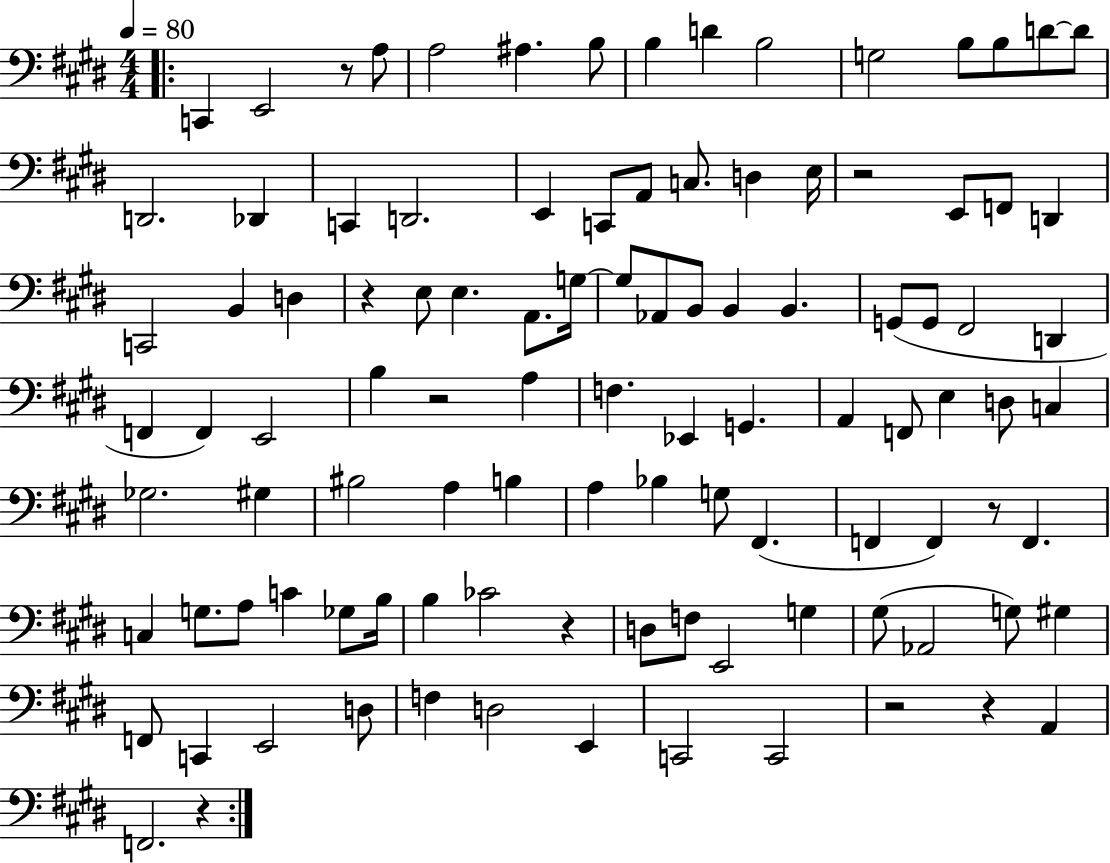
C2/q E2/h R/e A3/e A3/h A#3/q. B3/e B3/q D4/q B3/h G3/h B3/e B3/e D4/e D4/e D2/h. Db2/q C2/q D2/h. E2/q C2/e A2/e C3/e. D3/q E3/s R/h E2/e F2/e D2/q C2/h B2/q D3/q R/q E3/e E3/q. A2/e. G3/s G3/e Ab2/e B2/e B2/q B2/q. G2/e G2/e F#2/h D2/q F2/q F2/q E2/h B3/q R/h A3/q F3/q. Eb2/q G2/q. A2/q F2/e E3/q D3/e C3/q Gb3/h. G#3/q B#3/h A3/q B3/q A3/q Bb3/q G3/e F#2/q. F2/q F2/q R/e F2/q. C3/q G3/e. A3/e C4/q Gb3/e B3/s B3/q Cb4/h R/q D3/e F3/e E2/h G3/q G#3/e Ab2/h G3/e G#3/q F2/e C2/q E2/h D3/e F3/q D3/h E2/q C2/h C2/h R/h R/q A2/q F2/h. R/q